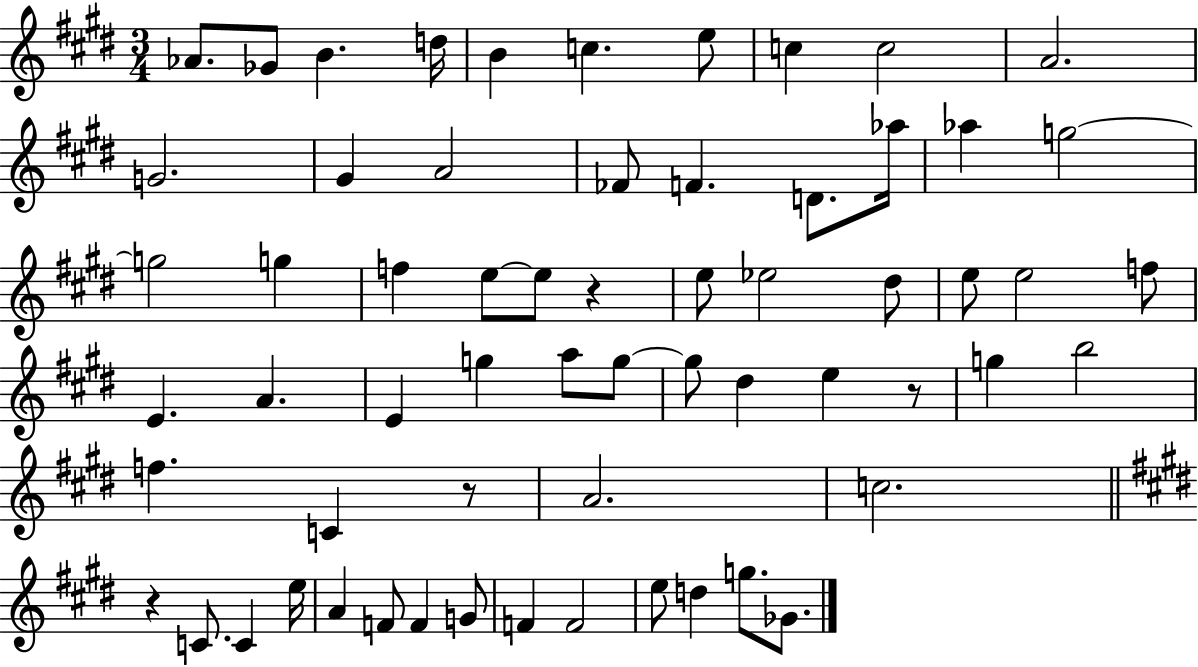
X:1
T:
M:3/4
L:1/8
K:E
_A3/2 _G B3 =d/2 | B2 =c3 e | =c2 =c4 | A6 |
=G6 | G2 A4 | _F =F3 =D3/2 _a/2 | _a2 =g4- |
=g4 =g2 | =f2 e- e z2 | e _e4 d | e e4 =f |
E3 A3 | E2 =g2 a =g- | =g d2 e2 z | =g2 b4 |
=f3 =C2 z | A6 | =c6 ||
K:E
z2 =C3/2 =C2 e/2 | A2 =F =F2 =G | =F2 =F4 | e =d2 =g3/2 _G3/2 |]